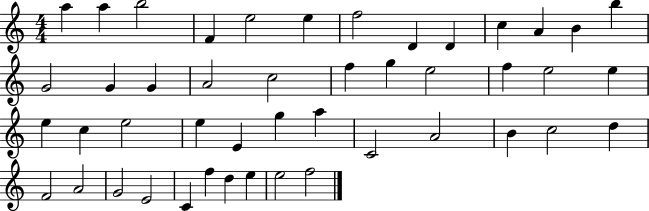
A5/q A5/q B5/h F4/q E5/h E5/q F5/h D4/q D4/q C5/q A4/q B4/q B5/q G4/h G4/q G4/q A4/h C5/h F5/q G5/q E5/h F5/q E5/h E5/q E5/q C5/q E5/h E5/q E4/q G5/q A5/q C4/h A4/h B4/q C5/h D5/q F4/h A4/h G4/h E4/h C4/q F5/q D5/q E5/q E5/h F5/h